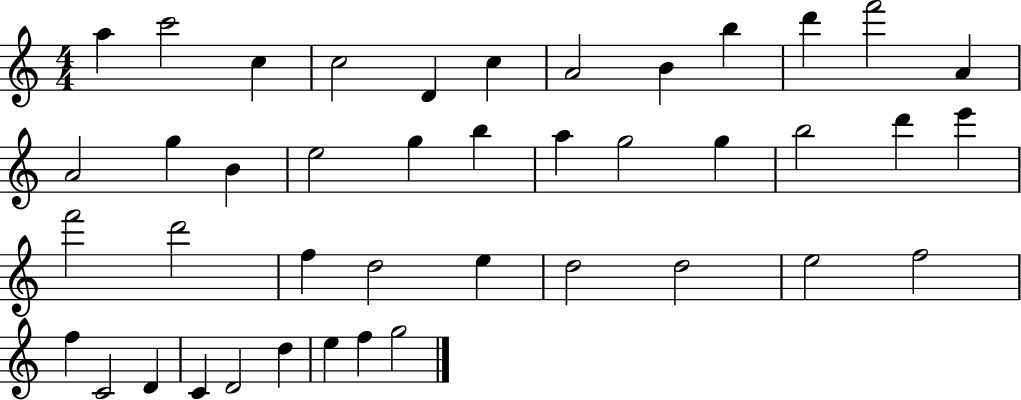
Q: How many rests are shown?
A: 0